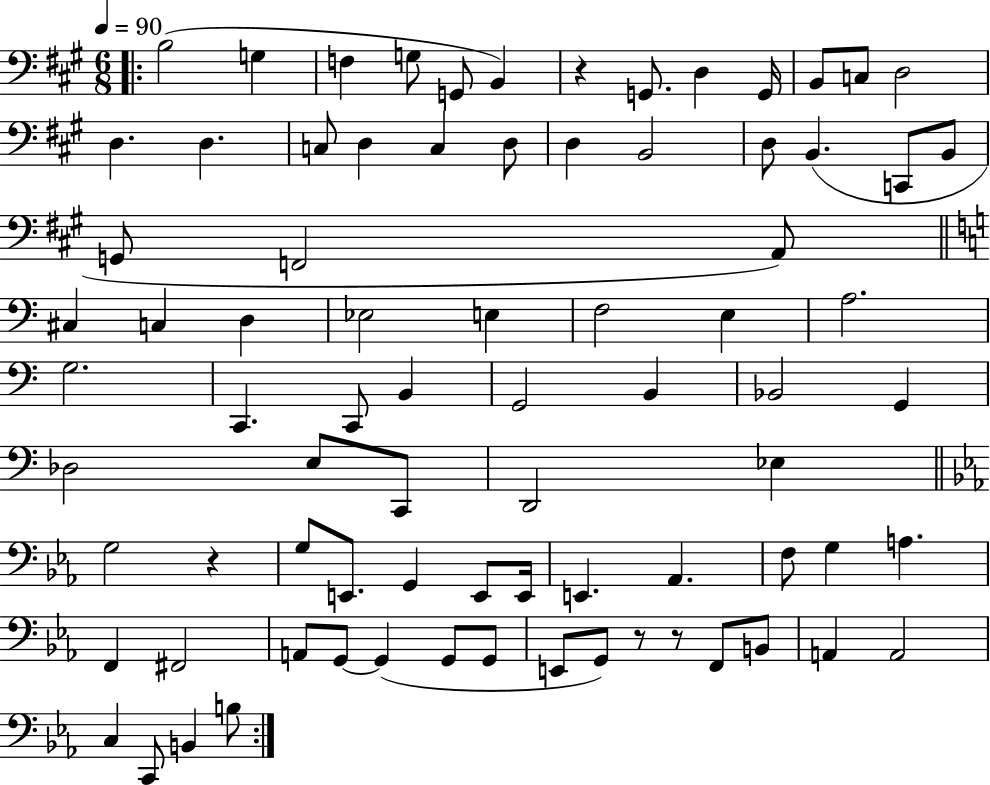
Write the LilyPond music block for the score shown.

{
  \clef bass
  \numericTimeSignature
  \time 6/8
  \key a \major
  \tempo 4 = 90
  \repeat volta 2 { \bar ".|:" b2( g4 | f4 g8 g,8 b,4) | r4 g,8. d4 g,16 | b,8 c8 d2 | \break d4. d4. | c8 d4 c4 d8 | d4 b,2 | d8 b,4.( c,8 b,8 | \break g,8 f,2 a,8) | \bar "||" \break \key c \major cis4 c4 d4 | ees2 e4 | f2 e4 | a2. | \break g2. | c,4. c,8 b,4 | g,2 b,4 | bes,2 g,4 | \break des2 e8 c,8 | d,2 ees4 | \bar "||" \break \key c \minor g2 r4 | g8 e,8. g,4 e,8 e,16 | e,4. aes,4. | f8 g4 a4. | \break f,4 fis,2 | a,8 g,8~ g,4( g,8 g,8 | e,8 g,8) r8 r8 f,8 b,8 | a,4 a,2 | \break c4 c,8 b,4 b8 | }
}